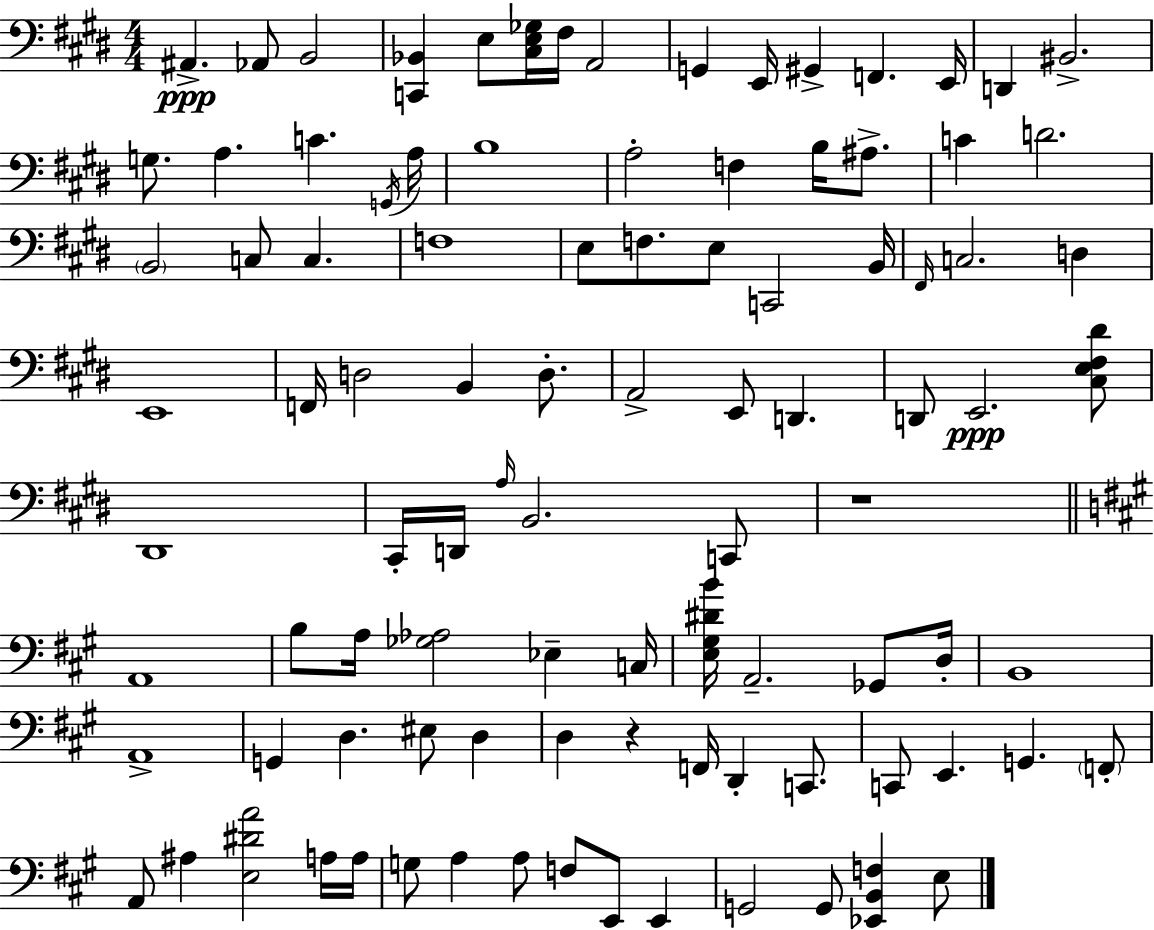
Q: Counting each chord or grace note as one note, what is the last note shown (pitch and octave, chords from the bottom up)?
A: E3